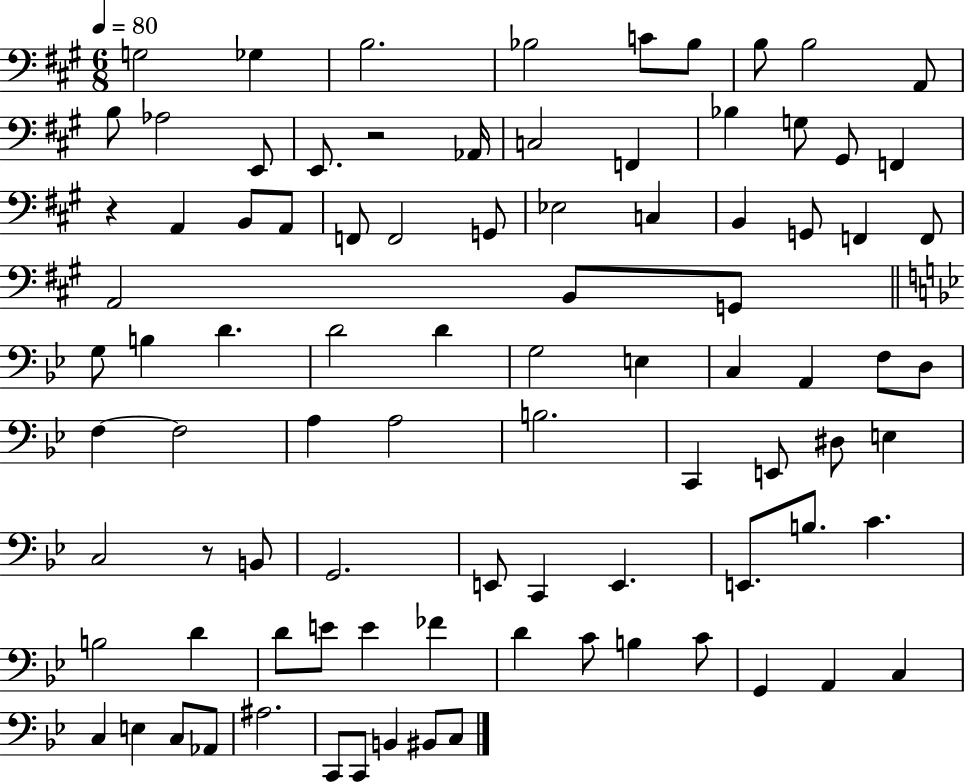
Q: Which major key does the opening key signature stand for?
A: A major